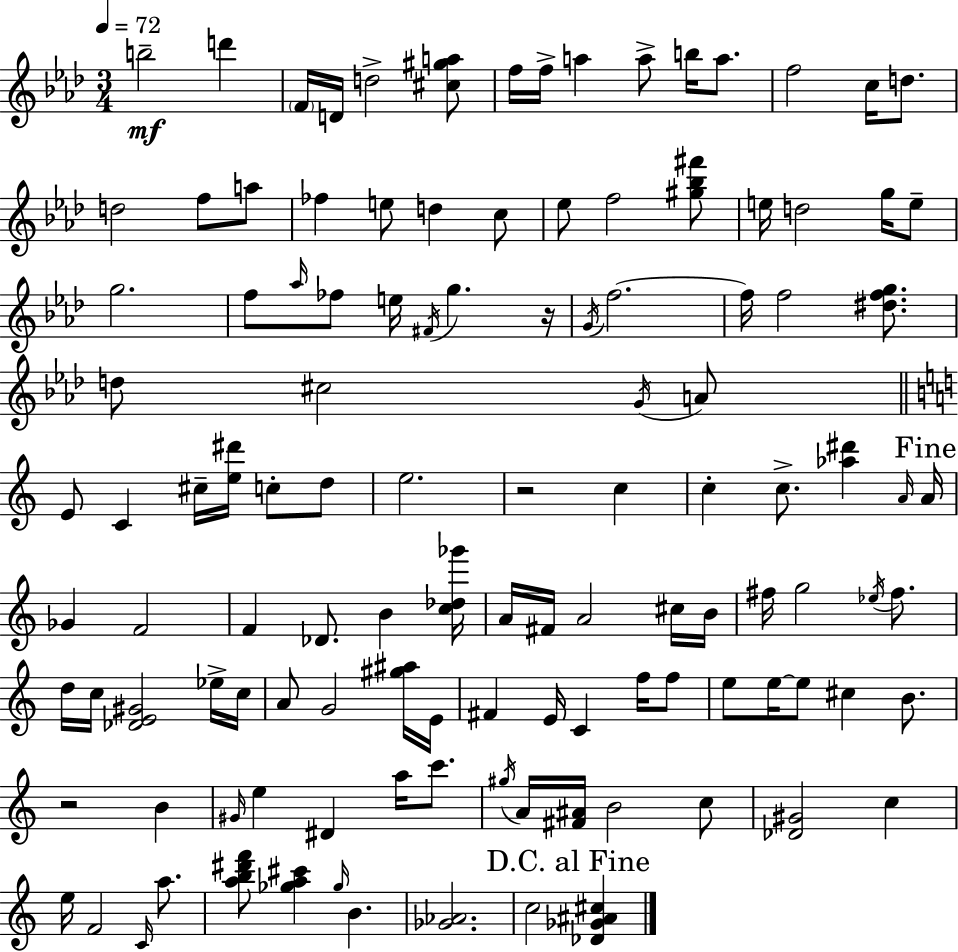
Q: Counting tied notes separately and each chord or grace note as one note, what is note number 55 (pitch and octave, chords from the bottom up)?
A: C5